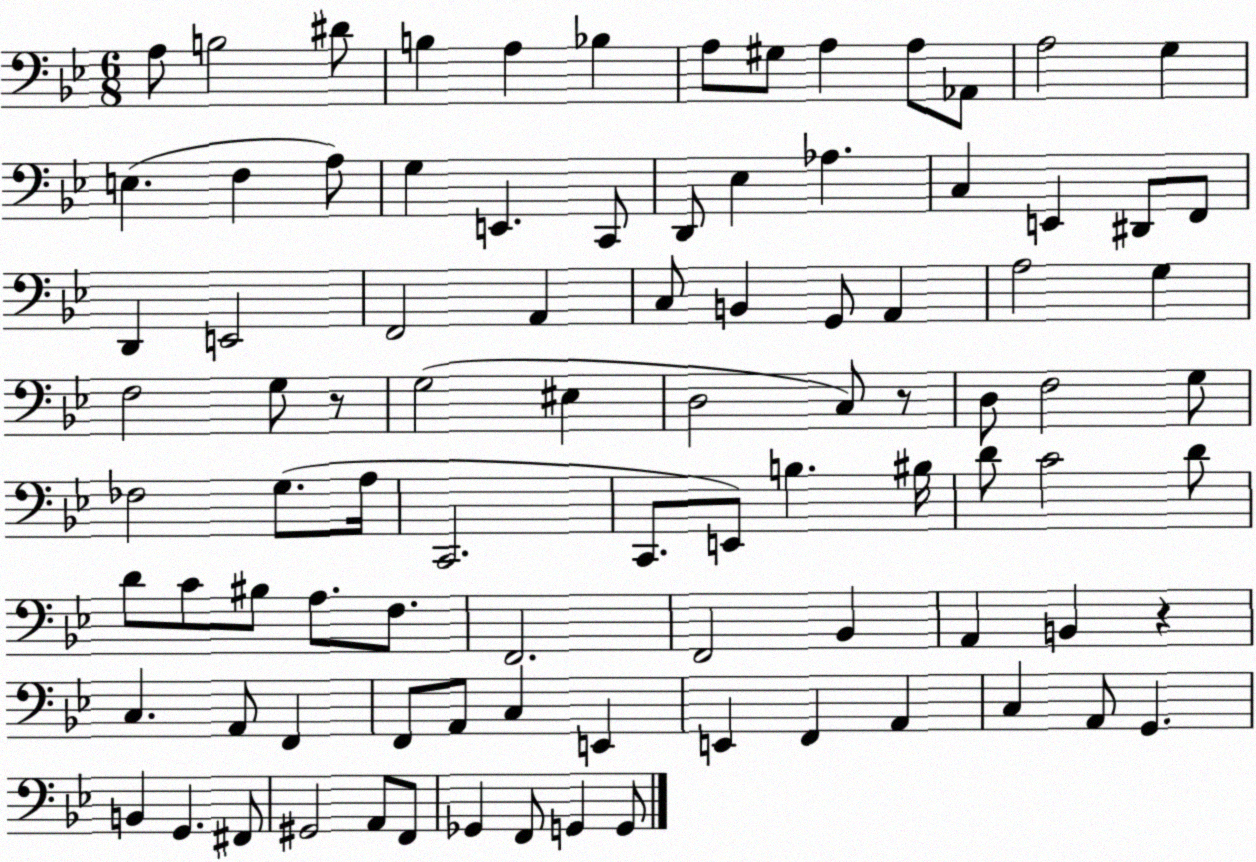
X:1
T:
M:6/8
L:1/8
K:Bb clef=bass
A, =B,4 ^D | =B,2 A,2 _B,2 | A, ^G, A,2 A, _A,, | A,4 G,2 |
(=E,3 F,2 A,) | G,2 =E,,3 C,, | D,, E,2 _A,3 | C,2 =E,,2 ^D,, F,, |
D,,2 =E,,4 | F,,4 A,,2 | C, =B,,2 G,, A,,2 | A,4 G,2 |
F,4 G, z | (G,4 ^E,2 | D,4 C,) z | D, F,4 G, |
_F,4 (G,3/2 A,/2 | C,,6 | C,,3/2 =E,,) =B,3 ^B,/2 | D C4 D |
D C ^B, A,3/2 F,3/2 | F,,6 | F,,4 B,,2 | A,,2 =B,,2 z2 |
C,3 A,, F,,2 | F,, A,, C,2 =E,,2 | =E,,2 F,,2 A,,2 | C,2 A,, G,,3 |
=B,,2 G,,3 ^F,, | ^G,,4 A,, F,, | _G,,2 F,, =G,,2 =G,, |]